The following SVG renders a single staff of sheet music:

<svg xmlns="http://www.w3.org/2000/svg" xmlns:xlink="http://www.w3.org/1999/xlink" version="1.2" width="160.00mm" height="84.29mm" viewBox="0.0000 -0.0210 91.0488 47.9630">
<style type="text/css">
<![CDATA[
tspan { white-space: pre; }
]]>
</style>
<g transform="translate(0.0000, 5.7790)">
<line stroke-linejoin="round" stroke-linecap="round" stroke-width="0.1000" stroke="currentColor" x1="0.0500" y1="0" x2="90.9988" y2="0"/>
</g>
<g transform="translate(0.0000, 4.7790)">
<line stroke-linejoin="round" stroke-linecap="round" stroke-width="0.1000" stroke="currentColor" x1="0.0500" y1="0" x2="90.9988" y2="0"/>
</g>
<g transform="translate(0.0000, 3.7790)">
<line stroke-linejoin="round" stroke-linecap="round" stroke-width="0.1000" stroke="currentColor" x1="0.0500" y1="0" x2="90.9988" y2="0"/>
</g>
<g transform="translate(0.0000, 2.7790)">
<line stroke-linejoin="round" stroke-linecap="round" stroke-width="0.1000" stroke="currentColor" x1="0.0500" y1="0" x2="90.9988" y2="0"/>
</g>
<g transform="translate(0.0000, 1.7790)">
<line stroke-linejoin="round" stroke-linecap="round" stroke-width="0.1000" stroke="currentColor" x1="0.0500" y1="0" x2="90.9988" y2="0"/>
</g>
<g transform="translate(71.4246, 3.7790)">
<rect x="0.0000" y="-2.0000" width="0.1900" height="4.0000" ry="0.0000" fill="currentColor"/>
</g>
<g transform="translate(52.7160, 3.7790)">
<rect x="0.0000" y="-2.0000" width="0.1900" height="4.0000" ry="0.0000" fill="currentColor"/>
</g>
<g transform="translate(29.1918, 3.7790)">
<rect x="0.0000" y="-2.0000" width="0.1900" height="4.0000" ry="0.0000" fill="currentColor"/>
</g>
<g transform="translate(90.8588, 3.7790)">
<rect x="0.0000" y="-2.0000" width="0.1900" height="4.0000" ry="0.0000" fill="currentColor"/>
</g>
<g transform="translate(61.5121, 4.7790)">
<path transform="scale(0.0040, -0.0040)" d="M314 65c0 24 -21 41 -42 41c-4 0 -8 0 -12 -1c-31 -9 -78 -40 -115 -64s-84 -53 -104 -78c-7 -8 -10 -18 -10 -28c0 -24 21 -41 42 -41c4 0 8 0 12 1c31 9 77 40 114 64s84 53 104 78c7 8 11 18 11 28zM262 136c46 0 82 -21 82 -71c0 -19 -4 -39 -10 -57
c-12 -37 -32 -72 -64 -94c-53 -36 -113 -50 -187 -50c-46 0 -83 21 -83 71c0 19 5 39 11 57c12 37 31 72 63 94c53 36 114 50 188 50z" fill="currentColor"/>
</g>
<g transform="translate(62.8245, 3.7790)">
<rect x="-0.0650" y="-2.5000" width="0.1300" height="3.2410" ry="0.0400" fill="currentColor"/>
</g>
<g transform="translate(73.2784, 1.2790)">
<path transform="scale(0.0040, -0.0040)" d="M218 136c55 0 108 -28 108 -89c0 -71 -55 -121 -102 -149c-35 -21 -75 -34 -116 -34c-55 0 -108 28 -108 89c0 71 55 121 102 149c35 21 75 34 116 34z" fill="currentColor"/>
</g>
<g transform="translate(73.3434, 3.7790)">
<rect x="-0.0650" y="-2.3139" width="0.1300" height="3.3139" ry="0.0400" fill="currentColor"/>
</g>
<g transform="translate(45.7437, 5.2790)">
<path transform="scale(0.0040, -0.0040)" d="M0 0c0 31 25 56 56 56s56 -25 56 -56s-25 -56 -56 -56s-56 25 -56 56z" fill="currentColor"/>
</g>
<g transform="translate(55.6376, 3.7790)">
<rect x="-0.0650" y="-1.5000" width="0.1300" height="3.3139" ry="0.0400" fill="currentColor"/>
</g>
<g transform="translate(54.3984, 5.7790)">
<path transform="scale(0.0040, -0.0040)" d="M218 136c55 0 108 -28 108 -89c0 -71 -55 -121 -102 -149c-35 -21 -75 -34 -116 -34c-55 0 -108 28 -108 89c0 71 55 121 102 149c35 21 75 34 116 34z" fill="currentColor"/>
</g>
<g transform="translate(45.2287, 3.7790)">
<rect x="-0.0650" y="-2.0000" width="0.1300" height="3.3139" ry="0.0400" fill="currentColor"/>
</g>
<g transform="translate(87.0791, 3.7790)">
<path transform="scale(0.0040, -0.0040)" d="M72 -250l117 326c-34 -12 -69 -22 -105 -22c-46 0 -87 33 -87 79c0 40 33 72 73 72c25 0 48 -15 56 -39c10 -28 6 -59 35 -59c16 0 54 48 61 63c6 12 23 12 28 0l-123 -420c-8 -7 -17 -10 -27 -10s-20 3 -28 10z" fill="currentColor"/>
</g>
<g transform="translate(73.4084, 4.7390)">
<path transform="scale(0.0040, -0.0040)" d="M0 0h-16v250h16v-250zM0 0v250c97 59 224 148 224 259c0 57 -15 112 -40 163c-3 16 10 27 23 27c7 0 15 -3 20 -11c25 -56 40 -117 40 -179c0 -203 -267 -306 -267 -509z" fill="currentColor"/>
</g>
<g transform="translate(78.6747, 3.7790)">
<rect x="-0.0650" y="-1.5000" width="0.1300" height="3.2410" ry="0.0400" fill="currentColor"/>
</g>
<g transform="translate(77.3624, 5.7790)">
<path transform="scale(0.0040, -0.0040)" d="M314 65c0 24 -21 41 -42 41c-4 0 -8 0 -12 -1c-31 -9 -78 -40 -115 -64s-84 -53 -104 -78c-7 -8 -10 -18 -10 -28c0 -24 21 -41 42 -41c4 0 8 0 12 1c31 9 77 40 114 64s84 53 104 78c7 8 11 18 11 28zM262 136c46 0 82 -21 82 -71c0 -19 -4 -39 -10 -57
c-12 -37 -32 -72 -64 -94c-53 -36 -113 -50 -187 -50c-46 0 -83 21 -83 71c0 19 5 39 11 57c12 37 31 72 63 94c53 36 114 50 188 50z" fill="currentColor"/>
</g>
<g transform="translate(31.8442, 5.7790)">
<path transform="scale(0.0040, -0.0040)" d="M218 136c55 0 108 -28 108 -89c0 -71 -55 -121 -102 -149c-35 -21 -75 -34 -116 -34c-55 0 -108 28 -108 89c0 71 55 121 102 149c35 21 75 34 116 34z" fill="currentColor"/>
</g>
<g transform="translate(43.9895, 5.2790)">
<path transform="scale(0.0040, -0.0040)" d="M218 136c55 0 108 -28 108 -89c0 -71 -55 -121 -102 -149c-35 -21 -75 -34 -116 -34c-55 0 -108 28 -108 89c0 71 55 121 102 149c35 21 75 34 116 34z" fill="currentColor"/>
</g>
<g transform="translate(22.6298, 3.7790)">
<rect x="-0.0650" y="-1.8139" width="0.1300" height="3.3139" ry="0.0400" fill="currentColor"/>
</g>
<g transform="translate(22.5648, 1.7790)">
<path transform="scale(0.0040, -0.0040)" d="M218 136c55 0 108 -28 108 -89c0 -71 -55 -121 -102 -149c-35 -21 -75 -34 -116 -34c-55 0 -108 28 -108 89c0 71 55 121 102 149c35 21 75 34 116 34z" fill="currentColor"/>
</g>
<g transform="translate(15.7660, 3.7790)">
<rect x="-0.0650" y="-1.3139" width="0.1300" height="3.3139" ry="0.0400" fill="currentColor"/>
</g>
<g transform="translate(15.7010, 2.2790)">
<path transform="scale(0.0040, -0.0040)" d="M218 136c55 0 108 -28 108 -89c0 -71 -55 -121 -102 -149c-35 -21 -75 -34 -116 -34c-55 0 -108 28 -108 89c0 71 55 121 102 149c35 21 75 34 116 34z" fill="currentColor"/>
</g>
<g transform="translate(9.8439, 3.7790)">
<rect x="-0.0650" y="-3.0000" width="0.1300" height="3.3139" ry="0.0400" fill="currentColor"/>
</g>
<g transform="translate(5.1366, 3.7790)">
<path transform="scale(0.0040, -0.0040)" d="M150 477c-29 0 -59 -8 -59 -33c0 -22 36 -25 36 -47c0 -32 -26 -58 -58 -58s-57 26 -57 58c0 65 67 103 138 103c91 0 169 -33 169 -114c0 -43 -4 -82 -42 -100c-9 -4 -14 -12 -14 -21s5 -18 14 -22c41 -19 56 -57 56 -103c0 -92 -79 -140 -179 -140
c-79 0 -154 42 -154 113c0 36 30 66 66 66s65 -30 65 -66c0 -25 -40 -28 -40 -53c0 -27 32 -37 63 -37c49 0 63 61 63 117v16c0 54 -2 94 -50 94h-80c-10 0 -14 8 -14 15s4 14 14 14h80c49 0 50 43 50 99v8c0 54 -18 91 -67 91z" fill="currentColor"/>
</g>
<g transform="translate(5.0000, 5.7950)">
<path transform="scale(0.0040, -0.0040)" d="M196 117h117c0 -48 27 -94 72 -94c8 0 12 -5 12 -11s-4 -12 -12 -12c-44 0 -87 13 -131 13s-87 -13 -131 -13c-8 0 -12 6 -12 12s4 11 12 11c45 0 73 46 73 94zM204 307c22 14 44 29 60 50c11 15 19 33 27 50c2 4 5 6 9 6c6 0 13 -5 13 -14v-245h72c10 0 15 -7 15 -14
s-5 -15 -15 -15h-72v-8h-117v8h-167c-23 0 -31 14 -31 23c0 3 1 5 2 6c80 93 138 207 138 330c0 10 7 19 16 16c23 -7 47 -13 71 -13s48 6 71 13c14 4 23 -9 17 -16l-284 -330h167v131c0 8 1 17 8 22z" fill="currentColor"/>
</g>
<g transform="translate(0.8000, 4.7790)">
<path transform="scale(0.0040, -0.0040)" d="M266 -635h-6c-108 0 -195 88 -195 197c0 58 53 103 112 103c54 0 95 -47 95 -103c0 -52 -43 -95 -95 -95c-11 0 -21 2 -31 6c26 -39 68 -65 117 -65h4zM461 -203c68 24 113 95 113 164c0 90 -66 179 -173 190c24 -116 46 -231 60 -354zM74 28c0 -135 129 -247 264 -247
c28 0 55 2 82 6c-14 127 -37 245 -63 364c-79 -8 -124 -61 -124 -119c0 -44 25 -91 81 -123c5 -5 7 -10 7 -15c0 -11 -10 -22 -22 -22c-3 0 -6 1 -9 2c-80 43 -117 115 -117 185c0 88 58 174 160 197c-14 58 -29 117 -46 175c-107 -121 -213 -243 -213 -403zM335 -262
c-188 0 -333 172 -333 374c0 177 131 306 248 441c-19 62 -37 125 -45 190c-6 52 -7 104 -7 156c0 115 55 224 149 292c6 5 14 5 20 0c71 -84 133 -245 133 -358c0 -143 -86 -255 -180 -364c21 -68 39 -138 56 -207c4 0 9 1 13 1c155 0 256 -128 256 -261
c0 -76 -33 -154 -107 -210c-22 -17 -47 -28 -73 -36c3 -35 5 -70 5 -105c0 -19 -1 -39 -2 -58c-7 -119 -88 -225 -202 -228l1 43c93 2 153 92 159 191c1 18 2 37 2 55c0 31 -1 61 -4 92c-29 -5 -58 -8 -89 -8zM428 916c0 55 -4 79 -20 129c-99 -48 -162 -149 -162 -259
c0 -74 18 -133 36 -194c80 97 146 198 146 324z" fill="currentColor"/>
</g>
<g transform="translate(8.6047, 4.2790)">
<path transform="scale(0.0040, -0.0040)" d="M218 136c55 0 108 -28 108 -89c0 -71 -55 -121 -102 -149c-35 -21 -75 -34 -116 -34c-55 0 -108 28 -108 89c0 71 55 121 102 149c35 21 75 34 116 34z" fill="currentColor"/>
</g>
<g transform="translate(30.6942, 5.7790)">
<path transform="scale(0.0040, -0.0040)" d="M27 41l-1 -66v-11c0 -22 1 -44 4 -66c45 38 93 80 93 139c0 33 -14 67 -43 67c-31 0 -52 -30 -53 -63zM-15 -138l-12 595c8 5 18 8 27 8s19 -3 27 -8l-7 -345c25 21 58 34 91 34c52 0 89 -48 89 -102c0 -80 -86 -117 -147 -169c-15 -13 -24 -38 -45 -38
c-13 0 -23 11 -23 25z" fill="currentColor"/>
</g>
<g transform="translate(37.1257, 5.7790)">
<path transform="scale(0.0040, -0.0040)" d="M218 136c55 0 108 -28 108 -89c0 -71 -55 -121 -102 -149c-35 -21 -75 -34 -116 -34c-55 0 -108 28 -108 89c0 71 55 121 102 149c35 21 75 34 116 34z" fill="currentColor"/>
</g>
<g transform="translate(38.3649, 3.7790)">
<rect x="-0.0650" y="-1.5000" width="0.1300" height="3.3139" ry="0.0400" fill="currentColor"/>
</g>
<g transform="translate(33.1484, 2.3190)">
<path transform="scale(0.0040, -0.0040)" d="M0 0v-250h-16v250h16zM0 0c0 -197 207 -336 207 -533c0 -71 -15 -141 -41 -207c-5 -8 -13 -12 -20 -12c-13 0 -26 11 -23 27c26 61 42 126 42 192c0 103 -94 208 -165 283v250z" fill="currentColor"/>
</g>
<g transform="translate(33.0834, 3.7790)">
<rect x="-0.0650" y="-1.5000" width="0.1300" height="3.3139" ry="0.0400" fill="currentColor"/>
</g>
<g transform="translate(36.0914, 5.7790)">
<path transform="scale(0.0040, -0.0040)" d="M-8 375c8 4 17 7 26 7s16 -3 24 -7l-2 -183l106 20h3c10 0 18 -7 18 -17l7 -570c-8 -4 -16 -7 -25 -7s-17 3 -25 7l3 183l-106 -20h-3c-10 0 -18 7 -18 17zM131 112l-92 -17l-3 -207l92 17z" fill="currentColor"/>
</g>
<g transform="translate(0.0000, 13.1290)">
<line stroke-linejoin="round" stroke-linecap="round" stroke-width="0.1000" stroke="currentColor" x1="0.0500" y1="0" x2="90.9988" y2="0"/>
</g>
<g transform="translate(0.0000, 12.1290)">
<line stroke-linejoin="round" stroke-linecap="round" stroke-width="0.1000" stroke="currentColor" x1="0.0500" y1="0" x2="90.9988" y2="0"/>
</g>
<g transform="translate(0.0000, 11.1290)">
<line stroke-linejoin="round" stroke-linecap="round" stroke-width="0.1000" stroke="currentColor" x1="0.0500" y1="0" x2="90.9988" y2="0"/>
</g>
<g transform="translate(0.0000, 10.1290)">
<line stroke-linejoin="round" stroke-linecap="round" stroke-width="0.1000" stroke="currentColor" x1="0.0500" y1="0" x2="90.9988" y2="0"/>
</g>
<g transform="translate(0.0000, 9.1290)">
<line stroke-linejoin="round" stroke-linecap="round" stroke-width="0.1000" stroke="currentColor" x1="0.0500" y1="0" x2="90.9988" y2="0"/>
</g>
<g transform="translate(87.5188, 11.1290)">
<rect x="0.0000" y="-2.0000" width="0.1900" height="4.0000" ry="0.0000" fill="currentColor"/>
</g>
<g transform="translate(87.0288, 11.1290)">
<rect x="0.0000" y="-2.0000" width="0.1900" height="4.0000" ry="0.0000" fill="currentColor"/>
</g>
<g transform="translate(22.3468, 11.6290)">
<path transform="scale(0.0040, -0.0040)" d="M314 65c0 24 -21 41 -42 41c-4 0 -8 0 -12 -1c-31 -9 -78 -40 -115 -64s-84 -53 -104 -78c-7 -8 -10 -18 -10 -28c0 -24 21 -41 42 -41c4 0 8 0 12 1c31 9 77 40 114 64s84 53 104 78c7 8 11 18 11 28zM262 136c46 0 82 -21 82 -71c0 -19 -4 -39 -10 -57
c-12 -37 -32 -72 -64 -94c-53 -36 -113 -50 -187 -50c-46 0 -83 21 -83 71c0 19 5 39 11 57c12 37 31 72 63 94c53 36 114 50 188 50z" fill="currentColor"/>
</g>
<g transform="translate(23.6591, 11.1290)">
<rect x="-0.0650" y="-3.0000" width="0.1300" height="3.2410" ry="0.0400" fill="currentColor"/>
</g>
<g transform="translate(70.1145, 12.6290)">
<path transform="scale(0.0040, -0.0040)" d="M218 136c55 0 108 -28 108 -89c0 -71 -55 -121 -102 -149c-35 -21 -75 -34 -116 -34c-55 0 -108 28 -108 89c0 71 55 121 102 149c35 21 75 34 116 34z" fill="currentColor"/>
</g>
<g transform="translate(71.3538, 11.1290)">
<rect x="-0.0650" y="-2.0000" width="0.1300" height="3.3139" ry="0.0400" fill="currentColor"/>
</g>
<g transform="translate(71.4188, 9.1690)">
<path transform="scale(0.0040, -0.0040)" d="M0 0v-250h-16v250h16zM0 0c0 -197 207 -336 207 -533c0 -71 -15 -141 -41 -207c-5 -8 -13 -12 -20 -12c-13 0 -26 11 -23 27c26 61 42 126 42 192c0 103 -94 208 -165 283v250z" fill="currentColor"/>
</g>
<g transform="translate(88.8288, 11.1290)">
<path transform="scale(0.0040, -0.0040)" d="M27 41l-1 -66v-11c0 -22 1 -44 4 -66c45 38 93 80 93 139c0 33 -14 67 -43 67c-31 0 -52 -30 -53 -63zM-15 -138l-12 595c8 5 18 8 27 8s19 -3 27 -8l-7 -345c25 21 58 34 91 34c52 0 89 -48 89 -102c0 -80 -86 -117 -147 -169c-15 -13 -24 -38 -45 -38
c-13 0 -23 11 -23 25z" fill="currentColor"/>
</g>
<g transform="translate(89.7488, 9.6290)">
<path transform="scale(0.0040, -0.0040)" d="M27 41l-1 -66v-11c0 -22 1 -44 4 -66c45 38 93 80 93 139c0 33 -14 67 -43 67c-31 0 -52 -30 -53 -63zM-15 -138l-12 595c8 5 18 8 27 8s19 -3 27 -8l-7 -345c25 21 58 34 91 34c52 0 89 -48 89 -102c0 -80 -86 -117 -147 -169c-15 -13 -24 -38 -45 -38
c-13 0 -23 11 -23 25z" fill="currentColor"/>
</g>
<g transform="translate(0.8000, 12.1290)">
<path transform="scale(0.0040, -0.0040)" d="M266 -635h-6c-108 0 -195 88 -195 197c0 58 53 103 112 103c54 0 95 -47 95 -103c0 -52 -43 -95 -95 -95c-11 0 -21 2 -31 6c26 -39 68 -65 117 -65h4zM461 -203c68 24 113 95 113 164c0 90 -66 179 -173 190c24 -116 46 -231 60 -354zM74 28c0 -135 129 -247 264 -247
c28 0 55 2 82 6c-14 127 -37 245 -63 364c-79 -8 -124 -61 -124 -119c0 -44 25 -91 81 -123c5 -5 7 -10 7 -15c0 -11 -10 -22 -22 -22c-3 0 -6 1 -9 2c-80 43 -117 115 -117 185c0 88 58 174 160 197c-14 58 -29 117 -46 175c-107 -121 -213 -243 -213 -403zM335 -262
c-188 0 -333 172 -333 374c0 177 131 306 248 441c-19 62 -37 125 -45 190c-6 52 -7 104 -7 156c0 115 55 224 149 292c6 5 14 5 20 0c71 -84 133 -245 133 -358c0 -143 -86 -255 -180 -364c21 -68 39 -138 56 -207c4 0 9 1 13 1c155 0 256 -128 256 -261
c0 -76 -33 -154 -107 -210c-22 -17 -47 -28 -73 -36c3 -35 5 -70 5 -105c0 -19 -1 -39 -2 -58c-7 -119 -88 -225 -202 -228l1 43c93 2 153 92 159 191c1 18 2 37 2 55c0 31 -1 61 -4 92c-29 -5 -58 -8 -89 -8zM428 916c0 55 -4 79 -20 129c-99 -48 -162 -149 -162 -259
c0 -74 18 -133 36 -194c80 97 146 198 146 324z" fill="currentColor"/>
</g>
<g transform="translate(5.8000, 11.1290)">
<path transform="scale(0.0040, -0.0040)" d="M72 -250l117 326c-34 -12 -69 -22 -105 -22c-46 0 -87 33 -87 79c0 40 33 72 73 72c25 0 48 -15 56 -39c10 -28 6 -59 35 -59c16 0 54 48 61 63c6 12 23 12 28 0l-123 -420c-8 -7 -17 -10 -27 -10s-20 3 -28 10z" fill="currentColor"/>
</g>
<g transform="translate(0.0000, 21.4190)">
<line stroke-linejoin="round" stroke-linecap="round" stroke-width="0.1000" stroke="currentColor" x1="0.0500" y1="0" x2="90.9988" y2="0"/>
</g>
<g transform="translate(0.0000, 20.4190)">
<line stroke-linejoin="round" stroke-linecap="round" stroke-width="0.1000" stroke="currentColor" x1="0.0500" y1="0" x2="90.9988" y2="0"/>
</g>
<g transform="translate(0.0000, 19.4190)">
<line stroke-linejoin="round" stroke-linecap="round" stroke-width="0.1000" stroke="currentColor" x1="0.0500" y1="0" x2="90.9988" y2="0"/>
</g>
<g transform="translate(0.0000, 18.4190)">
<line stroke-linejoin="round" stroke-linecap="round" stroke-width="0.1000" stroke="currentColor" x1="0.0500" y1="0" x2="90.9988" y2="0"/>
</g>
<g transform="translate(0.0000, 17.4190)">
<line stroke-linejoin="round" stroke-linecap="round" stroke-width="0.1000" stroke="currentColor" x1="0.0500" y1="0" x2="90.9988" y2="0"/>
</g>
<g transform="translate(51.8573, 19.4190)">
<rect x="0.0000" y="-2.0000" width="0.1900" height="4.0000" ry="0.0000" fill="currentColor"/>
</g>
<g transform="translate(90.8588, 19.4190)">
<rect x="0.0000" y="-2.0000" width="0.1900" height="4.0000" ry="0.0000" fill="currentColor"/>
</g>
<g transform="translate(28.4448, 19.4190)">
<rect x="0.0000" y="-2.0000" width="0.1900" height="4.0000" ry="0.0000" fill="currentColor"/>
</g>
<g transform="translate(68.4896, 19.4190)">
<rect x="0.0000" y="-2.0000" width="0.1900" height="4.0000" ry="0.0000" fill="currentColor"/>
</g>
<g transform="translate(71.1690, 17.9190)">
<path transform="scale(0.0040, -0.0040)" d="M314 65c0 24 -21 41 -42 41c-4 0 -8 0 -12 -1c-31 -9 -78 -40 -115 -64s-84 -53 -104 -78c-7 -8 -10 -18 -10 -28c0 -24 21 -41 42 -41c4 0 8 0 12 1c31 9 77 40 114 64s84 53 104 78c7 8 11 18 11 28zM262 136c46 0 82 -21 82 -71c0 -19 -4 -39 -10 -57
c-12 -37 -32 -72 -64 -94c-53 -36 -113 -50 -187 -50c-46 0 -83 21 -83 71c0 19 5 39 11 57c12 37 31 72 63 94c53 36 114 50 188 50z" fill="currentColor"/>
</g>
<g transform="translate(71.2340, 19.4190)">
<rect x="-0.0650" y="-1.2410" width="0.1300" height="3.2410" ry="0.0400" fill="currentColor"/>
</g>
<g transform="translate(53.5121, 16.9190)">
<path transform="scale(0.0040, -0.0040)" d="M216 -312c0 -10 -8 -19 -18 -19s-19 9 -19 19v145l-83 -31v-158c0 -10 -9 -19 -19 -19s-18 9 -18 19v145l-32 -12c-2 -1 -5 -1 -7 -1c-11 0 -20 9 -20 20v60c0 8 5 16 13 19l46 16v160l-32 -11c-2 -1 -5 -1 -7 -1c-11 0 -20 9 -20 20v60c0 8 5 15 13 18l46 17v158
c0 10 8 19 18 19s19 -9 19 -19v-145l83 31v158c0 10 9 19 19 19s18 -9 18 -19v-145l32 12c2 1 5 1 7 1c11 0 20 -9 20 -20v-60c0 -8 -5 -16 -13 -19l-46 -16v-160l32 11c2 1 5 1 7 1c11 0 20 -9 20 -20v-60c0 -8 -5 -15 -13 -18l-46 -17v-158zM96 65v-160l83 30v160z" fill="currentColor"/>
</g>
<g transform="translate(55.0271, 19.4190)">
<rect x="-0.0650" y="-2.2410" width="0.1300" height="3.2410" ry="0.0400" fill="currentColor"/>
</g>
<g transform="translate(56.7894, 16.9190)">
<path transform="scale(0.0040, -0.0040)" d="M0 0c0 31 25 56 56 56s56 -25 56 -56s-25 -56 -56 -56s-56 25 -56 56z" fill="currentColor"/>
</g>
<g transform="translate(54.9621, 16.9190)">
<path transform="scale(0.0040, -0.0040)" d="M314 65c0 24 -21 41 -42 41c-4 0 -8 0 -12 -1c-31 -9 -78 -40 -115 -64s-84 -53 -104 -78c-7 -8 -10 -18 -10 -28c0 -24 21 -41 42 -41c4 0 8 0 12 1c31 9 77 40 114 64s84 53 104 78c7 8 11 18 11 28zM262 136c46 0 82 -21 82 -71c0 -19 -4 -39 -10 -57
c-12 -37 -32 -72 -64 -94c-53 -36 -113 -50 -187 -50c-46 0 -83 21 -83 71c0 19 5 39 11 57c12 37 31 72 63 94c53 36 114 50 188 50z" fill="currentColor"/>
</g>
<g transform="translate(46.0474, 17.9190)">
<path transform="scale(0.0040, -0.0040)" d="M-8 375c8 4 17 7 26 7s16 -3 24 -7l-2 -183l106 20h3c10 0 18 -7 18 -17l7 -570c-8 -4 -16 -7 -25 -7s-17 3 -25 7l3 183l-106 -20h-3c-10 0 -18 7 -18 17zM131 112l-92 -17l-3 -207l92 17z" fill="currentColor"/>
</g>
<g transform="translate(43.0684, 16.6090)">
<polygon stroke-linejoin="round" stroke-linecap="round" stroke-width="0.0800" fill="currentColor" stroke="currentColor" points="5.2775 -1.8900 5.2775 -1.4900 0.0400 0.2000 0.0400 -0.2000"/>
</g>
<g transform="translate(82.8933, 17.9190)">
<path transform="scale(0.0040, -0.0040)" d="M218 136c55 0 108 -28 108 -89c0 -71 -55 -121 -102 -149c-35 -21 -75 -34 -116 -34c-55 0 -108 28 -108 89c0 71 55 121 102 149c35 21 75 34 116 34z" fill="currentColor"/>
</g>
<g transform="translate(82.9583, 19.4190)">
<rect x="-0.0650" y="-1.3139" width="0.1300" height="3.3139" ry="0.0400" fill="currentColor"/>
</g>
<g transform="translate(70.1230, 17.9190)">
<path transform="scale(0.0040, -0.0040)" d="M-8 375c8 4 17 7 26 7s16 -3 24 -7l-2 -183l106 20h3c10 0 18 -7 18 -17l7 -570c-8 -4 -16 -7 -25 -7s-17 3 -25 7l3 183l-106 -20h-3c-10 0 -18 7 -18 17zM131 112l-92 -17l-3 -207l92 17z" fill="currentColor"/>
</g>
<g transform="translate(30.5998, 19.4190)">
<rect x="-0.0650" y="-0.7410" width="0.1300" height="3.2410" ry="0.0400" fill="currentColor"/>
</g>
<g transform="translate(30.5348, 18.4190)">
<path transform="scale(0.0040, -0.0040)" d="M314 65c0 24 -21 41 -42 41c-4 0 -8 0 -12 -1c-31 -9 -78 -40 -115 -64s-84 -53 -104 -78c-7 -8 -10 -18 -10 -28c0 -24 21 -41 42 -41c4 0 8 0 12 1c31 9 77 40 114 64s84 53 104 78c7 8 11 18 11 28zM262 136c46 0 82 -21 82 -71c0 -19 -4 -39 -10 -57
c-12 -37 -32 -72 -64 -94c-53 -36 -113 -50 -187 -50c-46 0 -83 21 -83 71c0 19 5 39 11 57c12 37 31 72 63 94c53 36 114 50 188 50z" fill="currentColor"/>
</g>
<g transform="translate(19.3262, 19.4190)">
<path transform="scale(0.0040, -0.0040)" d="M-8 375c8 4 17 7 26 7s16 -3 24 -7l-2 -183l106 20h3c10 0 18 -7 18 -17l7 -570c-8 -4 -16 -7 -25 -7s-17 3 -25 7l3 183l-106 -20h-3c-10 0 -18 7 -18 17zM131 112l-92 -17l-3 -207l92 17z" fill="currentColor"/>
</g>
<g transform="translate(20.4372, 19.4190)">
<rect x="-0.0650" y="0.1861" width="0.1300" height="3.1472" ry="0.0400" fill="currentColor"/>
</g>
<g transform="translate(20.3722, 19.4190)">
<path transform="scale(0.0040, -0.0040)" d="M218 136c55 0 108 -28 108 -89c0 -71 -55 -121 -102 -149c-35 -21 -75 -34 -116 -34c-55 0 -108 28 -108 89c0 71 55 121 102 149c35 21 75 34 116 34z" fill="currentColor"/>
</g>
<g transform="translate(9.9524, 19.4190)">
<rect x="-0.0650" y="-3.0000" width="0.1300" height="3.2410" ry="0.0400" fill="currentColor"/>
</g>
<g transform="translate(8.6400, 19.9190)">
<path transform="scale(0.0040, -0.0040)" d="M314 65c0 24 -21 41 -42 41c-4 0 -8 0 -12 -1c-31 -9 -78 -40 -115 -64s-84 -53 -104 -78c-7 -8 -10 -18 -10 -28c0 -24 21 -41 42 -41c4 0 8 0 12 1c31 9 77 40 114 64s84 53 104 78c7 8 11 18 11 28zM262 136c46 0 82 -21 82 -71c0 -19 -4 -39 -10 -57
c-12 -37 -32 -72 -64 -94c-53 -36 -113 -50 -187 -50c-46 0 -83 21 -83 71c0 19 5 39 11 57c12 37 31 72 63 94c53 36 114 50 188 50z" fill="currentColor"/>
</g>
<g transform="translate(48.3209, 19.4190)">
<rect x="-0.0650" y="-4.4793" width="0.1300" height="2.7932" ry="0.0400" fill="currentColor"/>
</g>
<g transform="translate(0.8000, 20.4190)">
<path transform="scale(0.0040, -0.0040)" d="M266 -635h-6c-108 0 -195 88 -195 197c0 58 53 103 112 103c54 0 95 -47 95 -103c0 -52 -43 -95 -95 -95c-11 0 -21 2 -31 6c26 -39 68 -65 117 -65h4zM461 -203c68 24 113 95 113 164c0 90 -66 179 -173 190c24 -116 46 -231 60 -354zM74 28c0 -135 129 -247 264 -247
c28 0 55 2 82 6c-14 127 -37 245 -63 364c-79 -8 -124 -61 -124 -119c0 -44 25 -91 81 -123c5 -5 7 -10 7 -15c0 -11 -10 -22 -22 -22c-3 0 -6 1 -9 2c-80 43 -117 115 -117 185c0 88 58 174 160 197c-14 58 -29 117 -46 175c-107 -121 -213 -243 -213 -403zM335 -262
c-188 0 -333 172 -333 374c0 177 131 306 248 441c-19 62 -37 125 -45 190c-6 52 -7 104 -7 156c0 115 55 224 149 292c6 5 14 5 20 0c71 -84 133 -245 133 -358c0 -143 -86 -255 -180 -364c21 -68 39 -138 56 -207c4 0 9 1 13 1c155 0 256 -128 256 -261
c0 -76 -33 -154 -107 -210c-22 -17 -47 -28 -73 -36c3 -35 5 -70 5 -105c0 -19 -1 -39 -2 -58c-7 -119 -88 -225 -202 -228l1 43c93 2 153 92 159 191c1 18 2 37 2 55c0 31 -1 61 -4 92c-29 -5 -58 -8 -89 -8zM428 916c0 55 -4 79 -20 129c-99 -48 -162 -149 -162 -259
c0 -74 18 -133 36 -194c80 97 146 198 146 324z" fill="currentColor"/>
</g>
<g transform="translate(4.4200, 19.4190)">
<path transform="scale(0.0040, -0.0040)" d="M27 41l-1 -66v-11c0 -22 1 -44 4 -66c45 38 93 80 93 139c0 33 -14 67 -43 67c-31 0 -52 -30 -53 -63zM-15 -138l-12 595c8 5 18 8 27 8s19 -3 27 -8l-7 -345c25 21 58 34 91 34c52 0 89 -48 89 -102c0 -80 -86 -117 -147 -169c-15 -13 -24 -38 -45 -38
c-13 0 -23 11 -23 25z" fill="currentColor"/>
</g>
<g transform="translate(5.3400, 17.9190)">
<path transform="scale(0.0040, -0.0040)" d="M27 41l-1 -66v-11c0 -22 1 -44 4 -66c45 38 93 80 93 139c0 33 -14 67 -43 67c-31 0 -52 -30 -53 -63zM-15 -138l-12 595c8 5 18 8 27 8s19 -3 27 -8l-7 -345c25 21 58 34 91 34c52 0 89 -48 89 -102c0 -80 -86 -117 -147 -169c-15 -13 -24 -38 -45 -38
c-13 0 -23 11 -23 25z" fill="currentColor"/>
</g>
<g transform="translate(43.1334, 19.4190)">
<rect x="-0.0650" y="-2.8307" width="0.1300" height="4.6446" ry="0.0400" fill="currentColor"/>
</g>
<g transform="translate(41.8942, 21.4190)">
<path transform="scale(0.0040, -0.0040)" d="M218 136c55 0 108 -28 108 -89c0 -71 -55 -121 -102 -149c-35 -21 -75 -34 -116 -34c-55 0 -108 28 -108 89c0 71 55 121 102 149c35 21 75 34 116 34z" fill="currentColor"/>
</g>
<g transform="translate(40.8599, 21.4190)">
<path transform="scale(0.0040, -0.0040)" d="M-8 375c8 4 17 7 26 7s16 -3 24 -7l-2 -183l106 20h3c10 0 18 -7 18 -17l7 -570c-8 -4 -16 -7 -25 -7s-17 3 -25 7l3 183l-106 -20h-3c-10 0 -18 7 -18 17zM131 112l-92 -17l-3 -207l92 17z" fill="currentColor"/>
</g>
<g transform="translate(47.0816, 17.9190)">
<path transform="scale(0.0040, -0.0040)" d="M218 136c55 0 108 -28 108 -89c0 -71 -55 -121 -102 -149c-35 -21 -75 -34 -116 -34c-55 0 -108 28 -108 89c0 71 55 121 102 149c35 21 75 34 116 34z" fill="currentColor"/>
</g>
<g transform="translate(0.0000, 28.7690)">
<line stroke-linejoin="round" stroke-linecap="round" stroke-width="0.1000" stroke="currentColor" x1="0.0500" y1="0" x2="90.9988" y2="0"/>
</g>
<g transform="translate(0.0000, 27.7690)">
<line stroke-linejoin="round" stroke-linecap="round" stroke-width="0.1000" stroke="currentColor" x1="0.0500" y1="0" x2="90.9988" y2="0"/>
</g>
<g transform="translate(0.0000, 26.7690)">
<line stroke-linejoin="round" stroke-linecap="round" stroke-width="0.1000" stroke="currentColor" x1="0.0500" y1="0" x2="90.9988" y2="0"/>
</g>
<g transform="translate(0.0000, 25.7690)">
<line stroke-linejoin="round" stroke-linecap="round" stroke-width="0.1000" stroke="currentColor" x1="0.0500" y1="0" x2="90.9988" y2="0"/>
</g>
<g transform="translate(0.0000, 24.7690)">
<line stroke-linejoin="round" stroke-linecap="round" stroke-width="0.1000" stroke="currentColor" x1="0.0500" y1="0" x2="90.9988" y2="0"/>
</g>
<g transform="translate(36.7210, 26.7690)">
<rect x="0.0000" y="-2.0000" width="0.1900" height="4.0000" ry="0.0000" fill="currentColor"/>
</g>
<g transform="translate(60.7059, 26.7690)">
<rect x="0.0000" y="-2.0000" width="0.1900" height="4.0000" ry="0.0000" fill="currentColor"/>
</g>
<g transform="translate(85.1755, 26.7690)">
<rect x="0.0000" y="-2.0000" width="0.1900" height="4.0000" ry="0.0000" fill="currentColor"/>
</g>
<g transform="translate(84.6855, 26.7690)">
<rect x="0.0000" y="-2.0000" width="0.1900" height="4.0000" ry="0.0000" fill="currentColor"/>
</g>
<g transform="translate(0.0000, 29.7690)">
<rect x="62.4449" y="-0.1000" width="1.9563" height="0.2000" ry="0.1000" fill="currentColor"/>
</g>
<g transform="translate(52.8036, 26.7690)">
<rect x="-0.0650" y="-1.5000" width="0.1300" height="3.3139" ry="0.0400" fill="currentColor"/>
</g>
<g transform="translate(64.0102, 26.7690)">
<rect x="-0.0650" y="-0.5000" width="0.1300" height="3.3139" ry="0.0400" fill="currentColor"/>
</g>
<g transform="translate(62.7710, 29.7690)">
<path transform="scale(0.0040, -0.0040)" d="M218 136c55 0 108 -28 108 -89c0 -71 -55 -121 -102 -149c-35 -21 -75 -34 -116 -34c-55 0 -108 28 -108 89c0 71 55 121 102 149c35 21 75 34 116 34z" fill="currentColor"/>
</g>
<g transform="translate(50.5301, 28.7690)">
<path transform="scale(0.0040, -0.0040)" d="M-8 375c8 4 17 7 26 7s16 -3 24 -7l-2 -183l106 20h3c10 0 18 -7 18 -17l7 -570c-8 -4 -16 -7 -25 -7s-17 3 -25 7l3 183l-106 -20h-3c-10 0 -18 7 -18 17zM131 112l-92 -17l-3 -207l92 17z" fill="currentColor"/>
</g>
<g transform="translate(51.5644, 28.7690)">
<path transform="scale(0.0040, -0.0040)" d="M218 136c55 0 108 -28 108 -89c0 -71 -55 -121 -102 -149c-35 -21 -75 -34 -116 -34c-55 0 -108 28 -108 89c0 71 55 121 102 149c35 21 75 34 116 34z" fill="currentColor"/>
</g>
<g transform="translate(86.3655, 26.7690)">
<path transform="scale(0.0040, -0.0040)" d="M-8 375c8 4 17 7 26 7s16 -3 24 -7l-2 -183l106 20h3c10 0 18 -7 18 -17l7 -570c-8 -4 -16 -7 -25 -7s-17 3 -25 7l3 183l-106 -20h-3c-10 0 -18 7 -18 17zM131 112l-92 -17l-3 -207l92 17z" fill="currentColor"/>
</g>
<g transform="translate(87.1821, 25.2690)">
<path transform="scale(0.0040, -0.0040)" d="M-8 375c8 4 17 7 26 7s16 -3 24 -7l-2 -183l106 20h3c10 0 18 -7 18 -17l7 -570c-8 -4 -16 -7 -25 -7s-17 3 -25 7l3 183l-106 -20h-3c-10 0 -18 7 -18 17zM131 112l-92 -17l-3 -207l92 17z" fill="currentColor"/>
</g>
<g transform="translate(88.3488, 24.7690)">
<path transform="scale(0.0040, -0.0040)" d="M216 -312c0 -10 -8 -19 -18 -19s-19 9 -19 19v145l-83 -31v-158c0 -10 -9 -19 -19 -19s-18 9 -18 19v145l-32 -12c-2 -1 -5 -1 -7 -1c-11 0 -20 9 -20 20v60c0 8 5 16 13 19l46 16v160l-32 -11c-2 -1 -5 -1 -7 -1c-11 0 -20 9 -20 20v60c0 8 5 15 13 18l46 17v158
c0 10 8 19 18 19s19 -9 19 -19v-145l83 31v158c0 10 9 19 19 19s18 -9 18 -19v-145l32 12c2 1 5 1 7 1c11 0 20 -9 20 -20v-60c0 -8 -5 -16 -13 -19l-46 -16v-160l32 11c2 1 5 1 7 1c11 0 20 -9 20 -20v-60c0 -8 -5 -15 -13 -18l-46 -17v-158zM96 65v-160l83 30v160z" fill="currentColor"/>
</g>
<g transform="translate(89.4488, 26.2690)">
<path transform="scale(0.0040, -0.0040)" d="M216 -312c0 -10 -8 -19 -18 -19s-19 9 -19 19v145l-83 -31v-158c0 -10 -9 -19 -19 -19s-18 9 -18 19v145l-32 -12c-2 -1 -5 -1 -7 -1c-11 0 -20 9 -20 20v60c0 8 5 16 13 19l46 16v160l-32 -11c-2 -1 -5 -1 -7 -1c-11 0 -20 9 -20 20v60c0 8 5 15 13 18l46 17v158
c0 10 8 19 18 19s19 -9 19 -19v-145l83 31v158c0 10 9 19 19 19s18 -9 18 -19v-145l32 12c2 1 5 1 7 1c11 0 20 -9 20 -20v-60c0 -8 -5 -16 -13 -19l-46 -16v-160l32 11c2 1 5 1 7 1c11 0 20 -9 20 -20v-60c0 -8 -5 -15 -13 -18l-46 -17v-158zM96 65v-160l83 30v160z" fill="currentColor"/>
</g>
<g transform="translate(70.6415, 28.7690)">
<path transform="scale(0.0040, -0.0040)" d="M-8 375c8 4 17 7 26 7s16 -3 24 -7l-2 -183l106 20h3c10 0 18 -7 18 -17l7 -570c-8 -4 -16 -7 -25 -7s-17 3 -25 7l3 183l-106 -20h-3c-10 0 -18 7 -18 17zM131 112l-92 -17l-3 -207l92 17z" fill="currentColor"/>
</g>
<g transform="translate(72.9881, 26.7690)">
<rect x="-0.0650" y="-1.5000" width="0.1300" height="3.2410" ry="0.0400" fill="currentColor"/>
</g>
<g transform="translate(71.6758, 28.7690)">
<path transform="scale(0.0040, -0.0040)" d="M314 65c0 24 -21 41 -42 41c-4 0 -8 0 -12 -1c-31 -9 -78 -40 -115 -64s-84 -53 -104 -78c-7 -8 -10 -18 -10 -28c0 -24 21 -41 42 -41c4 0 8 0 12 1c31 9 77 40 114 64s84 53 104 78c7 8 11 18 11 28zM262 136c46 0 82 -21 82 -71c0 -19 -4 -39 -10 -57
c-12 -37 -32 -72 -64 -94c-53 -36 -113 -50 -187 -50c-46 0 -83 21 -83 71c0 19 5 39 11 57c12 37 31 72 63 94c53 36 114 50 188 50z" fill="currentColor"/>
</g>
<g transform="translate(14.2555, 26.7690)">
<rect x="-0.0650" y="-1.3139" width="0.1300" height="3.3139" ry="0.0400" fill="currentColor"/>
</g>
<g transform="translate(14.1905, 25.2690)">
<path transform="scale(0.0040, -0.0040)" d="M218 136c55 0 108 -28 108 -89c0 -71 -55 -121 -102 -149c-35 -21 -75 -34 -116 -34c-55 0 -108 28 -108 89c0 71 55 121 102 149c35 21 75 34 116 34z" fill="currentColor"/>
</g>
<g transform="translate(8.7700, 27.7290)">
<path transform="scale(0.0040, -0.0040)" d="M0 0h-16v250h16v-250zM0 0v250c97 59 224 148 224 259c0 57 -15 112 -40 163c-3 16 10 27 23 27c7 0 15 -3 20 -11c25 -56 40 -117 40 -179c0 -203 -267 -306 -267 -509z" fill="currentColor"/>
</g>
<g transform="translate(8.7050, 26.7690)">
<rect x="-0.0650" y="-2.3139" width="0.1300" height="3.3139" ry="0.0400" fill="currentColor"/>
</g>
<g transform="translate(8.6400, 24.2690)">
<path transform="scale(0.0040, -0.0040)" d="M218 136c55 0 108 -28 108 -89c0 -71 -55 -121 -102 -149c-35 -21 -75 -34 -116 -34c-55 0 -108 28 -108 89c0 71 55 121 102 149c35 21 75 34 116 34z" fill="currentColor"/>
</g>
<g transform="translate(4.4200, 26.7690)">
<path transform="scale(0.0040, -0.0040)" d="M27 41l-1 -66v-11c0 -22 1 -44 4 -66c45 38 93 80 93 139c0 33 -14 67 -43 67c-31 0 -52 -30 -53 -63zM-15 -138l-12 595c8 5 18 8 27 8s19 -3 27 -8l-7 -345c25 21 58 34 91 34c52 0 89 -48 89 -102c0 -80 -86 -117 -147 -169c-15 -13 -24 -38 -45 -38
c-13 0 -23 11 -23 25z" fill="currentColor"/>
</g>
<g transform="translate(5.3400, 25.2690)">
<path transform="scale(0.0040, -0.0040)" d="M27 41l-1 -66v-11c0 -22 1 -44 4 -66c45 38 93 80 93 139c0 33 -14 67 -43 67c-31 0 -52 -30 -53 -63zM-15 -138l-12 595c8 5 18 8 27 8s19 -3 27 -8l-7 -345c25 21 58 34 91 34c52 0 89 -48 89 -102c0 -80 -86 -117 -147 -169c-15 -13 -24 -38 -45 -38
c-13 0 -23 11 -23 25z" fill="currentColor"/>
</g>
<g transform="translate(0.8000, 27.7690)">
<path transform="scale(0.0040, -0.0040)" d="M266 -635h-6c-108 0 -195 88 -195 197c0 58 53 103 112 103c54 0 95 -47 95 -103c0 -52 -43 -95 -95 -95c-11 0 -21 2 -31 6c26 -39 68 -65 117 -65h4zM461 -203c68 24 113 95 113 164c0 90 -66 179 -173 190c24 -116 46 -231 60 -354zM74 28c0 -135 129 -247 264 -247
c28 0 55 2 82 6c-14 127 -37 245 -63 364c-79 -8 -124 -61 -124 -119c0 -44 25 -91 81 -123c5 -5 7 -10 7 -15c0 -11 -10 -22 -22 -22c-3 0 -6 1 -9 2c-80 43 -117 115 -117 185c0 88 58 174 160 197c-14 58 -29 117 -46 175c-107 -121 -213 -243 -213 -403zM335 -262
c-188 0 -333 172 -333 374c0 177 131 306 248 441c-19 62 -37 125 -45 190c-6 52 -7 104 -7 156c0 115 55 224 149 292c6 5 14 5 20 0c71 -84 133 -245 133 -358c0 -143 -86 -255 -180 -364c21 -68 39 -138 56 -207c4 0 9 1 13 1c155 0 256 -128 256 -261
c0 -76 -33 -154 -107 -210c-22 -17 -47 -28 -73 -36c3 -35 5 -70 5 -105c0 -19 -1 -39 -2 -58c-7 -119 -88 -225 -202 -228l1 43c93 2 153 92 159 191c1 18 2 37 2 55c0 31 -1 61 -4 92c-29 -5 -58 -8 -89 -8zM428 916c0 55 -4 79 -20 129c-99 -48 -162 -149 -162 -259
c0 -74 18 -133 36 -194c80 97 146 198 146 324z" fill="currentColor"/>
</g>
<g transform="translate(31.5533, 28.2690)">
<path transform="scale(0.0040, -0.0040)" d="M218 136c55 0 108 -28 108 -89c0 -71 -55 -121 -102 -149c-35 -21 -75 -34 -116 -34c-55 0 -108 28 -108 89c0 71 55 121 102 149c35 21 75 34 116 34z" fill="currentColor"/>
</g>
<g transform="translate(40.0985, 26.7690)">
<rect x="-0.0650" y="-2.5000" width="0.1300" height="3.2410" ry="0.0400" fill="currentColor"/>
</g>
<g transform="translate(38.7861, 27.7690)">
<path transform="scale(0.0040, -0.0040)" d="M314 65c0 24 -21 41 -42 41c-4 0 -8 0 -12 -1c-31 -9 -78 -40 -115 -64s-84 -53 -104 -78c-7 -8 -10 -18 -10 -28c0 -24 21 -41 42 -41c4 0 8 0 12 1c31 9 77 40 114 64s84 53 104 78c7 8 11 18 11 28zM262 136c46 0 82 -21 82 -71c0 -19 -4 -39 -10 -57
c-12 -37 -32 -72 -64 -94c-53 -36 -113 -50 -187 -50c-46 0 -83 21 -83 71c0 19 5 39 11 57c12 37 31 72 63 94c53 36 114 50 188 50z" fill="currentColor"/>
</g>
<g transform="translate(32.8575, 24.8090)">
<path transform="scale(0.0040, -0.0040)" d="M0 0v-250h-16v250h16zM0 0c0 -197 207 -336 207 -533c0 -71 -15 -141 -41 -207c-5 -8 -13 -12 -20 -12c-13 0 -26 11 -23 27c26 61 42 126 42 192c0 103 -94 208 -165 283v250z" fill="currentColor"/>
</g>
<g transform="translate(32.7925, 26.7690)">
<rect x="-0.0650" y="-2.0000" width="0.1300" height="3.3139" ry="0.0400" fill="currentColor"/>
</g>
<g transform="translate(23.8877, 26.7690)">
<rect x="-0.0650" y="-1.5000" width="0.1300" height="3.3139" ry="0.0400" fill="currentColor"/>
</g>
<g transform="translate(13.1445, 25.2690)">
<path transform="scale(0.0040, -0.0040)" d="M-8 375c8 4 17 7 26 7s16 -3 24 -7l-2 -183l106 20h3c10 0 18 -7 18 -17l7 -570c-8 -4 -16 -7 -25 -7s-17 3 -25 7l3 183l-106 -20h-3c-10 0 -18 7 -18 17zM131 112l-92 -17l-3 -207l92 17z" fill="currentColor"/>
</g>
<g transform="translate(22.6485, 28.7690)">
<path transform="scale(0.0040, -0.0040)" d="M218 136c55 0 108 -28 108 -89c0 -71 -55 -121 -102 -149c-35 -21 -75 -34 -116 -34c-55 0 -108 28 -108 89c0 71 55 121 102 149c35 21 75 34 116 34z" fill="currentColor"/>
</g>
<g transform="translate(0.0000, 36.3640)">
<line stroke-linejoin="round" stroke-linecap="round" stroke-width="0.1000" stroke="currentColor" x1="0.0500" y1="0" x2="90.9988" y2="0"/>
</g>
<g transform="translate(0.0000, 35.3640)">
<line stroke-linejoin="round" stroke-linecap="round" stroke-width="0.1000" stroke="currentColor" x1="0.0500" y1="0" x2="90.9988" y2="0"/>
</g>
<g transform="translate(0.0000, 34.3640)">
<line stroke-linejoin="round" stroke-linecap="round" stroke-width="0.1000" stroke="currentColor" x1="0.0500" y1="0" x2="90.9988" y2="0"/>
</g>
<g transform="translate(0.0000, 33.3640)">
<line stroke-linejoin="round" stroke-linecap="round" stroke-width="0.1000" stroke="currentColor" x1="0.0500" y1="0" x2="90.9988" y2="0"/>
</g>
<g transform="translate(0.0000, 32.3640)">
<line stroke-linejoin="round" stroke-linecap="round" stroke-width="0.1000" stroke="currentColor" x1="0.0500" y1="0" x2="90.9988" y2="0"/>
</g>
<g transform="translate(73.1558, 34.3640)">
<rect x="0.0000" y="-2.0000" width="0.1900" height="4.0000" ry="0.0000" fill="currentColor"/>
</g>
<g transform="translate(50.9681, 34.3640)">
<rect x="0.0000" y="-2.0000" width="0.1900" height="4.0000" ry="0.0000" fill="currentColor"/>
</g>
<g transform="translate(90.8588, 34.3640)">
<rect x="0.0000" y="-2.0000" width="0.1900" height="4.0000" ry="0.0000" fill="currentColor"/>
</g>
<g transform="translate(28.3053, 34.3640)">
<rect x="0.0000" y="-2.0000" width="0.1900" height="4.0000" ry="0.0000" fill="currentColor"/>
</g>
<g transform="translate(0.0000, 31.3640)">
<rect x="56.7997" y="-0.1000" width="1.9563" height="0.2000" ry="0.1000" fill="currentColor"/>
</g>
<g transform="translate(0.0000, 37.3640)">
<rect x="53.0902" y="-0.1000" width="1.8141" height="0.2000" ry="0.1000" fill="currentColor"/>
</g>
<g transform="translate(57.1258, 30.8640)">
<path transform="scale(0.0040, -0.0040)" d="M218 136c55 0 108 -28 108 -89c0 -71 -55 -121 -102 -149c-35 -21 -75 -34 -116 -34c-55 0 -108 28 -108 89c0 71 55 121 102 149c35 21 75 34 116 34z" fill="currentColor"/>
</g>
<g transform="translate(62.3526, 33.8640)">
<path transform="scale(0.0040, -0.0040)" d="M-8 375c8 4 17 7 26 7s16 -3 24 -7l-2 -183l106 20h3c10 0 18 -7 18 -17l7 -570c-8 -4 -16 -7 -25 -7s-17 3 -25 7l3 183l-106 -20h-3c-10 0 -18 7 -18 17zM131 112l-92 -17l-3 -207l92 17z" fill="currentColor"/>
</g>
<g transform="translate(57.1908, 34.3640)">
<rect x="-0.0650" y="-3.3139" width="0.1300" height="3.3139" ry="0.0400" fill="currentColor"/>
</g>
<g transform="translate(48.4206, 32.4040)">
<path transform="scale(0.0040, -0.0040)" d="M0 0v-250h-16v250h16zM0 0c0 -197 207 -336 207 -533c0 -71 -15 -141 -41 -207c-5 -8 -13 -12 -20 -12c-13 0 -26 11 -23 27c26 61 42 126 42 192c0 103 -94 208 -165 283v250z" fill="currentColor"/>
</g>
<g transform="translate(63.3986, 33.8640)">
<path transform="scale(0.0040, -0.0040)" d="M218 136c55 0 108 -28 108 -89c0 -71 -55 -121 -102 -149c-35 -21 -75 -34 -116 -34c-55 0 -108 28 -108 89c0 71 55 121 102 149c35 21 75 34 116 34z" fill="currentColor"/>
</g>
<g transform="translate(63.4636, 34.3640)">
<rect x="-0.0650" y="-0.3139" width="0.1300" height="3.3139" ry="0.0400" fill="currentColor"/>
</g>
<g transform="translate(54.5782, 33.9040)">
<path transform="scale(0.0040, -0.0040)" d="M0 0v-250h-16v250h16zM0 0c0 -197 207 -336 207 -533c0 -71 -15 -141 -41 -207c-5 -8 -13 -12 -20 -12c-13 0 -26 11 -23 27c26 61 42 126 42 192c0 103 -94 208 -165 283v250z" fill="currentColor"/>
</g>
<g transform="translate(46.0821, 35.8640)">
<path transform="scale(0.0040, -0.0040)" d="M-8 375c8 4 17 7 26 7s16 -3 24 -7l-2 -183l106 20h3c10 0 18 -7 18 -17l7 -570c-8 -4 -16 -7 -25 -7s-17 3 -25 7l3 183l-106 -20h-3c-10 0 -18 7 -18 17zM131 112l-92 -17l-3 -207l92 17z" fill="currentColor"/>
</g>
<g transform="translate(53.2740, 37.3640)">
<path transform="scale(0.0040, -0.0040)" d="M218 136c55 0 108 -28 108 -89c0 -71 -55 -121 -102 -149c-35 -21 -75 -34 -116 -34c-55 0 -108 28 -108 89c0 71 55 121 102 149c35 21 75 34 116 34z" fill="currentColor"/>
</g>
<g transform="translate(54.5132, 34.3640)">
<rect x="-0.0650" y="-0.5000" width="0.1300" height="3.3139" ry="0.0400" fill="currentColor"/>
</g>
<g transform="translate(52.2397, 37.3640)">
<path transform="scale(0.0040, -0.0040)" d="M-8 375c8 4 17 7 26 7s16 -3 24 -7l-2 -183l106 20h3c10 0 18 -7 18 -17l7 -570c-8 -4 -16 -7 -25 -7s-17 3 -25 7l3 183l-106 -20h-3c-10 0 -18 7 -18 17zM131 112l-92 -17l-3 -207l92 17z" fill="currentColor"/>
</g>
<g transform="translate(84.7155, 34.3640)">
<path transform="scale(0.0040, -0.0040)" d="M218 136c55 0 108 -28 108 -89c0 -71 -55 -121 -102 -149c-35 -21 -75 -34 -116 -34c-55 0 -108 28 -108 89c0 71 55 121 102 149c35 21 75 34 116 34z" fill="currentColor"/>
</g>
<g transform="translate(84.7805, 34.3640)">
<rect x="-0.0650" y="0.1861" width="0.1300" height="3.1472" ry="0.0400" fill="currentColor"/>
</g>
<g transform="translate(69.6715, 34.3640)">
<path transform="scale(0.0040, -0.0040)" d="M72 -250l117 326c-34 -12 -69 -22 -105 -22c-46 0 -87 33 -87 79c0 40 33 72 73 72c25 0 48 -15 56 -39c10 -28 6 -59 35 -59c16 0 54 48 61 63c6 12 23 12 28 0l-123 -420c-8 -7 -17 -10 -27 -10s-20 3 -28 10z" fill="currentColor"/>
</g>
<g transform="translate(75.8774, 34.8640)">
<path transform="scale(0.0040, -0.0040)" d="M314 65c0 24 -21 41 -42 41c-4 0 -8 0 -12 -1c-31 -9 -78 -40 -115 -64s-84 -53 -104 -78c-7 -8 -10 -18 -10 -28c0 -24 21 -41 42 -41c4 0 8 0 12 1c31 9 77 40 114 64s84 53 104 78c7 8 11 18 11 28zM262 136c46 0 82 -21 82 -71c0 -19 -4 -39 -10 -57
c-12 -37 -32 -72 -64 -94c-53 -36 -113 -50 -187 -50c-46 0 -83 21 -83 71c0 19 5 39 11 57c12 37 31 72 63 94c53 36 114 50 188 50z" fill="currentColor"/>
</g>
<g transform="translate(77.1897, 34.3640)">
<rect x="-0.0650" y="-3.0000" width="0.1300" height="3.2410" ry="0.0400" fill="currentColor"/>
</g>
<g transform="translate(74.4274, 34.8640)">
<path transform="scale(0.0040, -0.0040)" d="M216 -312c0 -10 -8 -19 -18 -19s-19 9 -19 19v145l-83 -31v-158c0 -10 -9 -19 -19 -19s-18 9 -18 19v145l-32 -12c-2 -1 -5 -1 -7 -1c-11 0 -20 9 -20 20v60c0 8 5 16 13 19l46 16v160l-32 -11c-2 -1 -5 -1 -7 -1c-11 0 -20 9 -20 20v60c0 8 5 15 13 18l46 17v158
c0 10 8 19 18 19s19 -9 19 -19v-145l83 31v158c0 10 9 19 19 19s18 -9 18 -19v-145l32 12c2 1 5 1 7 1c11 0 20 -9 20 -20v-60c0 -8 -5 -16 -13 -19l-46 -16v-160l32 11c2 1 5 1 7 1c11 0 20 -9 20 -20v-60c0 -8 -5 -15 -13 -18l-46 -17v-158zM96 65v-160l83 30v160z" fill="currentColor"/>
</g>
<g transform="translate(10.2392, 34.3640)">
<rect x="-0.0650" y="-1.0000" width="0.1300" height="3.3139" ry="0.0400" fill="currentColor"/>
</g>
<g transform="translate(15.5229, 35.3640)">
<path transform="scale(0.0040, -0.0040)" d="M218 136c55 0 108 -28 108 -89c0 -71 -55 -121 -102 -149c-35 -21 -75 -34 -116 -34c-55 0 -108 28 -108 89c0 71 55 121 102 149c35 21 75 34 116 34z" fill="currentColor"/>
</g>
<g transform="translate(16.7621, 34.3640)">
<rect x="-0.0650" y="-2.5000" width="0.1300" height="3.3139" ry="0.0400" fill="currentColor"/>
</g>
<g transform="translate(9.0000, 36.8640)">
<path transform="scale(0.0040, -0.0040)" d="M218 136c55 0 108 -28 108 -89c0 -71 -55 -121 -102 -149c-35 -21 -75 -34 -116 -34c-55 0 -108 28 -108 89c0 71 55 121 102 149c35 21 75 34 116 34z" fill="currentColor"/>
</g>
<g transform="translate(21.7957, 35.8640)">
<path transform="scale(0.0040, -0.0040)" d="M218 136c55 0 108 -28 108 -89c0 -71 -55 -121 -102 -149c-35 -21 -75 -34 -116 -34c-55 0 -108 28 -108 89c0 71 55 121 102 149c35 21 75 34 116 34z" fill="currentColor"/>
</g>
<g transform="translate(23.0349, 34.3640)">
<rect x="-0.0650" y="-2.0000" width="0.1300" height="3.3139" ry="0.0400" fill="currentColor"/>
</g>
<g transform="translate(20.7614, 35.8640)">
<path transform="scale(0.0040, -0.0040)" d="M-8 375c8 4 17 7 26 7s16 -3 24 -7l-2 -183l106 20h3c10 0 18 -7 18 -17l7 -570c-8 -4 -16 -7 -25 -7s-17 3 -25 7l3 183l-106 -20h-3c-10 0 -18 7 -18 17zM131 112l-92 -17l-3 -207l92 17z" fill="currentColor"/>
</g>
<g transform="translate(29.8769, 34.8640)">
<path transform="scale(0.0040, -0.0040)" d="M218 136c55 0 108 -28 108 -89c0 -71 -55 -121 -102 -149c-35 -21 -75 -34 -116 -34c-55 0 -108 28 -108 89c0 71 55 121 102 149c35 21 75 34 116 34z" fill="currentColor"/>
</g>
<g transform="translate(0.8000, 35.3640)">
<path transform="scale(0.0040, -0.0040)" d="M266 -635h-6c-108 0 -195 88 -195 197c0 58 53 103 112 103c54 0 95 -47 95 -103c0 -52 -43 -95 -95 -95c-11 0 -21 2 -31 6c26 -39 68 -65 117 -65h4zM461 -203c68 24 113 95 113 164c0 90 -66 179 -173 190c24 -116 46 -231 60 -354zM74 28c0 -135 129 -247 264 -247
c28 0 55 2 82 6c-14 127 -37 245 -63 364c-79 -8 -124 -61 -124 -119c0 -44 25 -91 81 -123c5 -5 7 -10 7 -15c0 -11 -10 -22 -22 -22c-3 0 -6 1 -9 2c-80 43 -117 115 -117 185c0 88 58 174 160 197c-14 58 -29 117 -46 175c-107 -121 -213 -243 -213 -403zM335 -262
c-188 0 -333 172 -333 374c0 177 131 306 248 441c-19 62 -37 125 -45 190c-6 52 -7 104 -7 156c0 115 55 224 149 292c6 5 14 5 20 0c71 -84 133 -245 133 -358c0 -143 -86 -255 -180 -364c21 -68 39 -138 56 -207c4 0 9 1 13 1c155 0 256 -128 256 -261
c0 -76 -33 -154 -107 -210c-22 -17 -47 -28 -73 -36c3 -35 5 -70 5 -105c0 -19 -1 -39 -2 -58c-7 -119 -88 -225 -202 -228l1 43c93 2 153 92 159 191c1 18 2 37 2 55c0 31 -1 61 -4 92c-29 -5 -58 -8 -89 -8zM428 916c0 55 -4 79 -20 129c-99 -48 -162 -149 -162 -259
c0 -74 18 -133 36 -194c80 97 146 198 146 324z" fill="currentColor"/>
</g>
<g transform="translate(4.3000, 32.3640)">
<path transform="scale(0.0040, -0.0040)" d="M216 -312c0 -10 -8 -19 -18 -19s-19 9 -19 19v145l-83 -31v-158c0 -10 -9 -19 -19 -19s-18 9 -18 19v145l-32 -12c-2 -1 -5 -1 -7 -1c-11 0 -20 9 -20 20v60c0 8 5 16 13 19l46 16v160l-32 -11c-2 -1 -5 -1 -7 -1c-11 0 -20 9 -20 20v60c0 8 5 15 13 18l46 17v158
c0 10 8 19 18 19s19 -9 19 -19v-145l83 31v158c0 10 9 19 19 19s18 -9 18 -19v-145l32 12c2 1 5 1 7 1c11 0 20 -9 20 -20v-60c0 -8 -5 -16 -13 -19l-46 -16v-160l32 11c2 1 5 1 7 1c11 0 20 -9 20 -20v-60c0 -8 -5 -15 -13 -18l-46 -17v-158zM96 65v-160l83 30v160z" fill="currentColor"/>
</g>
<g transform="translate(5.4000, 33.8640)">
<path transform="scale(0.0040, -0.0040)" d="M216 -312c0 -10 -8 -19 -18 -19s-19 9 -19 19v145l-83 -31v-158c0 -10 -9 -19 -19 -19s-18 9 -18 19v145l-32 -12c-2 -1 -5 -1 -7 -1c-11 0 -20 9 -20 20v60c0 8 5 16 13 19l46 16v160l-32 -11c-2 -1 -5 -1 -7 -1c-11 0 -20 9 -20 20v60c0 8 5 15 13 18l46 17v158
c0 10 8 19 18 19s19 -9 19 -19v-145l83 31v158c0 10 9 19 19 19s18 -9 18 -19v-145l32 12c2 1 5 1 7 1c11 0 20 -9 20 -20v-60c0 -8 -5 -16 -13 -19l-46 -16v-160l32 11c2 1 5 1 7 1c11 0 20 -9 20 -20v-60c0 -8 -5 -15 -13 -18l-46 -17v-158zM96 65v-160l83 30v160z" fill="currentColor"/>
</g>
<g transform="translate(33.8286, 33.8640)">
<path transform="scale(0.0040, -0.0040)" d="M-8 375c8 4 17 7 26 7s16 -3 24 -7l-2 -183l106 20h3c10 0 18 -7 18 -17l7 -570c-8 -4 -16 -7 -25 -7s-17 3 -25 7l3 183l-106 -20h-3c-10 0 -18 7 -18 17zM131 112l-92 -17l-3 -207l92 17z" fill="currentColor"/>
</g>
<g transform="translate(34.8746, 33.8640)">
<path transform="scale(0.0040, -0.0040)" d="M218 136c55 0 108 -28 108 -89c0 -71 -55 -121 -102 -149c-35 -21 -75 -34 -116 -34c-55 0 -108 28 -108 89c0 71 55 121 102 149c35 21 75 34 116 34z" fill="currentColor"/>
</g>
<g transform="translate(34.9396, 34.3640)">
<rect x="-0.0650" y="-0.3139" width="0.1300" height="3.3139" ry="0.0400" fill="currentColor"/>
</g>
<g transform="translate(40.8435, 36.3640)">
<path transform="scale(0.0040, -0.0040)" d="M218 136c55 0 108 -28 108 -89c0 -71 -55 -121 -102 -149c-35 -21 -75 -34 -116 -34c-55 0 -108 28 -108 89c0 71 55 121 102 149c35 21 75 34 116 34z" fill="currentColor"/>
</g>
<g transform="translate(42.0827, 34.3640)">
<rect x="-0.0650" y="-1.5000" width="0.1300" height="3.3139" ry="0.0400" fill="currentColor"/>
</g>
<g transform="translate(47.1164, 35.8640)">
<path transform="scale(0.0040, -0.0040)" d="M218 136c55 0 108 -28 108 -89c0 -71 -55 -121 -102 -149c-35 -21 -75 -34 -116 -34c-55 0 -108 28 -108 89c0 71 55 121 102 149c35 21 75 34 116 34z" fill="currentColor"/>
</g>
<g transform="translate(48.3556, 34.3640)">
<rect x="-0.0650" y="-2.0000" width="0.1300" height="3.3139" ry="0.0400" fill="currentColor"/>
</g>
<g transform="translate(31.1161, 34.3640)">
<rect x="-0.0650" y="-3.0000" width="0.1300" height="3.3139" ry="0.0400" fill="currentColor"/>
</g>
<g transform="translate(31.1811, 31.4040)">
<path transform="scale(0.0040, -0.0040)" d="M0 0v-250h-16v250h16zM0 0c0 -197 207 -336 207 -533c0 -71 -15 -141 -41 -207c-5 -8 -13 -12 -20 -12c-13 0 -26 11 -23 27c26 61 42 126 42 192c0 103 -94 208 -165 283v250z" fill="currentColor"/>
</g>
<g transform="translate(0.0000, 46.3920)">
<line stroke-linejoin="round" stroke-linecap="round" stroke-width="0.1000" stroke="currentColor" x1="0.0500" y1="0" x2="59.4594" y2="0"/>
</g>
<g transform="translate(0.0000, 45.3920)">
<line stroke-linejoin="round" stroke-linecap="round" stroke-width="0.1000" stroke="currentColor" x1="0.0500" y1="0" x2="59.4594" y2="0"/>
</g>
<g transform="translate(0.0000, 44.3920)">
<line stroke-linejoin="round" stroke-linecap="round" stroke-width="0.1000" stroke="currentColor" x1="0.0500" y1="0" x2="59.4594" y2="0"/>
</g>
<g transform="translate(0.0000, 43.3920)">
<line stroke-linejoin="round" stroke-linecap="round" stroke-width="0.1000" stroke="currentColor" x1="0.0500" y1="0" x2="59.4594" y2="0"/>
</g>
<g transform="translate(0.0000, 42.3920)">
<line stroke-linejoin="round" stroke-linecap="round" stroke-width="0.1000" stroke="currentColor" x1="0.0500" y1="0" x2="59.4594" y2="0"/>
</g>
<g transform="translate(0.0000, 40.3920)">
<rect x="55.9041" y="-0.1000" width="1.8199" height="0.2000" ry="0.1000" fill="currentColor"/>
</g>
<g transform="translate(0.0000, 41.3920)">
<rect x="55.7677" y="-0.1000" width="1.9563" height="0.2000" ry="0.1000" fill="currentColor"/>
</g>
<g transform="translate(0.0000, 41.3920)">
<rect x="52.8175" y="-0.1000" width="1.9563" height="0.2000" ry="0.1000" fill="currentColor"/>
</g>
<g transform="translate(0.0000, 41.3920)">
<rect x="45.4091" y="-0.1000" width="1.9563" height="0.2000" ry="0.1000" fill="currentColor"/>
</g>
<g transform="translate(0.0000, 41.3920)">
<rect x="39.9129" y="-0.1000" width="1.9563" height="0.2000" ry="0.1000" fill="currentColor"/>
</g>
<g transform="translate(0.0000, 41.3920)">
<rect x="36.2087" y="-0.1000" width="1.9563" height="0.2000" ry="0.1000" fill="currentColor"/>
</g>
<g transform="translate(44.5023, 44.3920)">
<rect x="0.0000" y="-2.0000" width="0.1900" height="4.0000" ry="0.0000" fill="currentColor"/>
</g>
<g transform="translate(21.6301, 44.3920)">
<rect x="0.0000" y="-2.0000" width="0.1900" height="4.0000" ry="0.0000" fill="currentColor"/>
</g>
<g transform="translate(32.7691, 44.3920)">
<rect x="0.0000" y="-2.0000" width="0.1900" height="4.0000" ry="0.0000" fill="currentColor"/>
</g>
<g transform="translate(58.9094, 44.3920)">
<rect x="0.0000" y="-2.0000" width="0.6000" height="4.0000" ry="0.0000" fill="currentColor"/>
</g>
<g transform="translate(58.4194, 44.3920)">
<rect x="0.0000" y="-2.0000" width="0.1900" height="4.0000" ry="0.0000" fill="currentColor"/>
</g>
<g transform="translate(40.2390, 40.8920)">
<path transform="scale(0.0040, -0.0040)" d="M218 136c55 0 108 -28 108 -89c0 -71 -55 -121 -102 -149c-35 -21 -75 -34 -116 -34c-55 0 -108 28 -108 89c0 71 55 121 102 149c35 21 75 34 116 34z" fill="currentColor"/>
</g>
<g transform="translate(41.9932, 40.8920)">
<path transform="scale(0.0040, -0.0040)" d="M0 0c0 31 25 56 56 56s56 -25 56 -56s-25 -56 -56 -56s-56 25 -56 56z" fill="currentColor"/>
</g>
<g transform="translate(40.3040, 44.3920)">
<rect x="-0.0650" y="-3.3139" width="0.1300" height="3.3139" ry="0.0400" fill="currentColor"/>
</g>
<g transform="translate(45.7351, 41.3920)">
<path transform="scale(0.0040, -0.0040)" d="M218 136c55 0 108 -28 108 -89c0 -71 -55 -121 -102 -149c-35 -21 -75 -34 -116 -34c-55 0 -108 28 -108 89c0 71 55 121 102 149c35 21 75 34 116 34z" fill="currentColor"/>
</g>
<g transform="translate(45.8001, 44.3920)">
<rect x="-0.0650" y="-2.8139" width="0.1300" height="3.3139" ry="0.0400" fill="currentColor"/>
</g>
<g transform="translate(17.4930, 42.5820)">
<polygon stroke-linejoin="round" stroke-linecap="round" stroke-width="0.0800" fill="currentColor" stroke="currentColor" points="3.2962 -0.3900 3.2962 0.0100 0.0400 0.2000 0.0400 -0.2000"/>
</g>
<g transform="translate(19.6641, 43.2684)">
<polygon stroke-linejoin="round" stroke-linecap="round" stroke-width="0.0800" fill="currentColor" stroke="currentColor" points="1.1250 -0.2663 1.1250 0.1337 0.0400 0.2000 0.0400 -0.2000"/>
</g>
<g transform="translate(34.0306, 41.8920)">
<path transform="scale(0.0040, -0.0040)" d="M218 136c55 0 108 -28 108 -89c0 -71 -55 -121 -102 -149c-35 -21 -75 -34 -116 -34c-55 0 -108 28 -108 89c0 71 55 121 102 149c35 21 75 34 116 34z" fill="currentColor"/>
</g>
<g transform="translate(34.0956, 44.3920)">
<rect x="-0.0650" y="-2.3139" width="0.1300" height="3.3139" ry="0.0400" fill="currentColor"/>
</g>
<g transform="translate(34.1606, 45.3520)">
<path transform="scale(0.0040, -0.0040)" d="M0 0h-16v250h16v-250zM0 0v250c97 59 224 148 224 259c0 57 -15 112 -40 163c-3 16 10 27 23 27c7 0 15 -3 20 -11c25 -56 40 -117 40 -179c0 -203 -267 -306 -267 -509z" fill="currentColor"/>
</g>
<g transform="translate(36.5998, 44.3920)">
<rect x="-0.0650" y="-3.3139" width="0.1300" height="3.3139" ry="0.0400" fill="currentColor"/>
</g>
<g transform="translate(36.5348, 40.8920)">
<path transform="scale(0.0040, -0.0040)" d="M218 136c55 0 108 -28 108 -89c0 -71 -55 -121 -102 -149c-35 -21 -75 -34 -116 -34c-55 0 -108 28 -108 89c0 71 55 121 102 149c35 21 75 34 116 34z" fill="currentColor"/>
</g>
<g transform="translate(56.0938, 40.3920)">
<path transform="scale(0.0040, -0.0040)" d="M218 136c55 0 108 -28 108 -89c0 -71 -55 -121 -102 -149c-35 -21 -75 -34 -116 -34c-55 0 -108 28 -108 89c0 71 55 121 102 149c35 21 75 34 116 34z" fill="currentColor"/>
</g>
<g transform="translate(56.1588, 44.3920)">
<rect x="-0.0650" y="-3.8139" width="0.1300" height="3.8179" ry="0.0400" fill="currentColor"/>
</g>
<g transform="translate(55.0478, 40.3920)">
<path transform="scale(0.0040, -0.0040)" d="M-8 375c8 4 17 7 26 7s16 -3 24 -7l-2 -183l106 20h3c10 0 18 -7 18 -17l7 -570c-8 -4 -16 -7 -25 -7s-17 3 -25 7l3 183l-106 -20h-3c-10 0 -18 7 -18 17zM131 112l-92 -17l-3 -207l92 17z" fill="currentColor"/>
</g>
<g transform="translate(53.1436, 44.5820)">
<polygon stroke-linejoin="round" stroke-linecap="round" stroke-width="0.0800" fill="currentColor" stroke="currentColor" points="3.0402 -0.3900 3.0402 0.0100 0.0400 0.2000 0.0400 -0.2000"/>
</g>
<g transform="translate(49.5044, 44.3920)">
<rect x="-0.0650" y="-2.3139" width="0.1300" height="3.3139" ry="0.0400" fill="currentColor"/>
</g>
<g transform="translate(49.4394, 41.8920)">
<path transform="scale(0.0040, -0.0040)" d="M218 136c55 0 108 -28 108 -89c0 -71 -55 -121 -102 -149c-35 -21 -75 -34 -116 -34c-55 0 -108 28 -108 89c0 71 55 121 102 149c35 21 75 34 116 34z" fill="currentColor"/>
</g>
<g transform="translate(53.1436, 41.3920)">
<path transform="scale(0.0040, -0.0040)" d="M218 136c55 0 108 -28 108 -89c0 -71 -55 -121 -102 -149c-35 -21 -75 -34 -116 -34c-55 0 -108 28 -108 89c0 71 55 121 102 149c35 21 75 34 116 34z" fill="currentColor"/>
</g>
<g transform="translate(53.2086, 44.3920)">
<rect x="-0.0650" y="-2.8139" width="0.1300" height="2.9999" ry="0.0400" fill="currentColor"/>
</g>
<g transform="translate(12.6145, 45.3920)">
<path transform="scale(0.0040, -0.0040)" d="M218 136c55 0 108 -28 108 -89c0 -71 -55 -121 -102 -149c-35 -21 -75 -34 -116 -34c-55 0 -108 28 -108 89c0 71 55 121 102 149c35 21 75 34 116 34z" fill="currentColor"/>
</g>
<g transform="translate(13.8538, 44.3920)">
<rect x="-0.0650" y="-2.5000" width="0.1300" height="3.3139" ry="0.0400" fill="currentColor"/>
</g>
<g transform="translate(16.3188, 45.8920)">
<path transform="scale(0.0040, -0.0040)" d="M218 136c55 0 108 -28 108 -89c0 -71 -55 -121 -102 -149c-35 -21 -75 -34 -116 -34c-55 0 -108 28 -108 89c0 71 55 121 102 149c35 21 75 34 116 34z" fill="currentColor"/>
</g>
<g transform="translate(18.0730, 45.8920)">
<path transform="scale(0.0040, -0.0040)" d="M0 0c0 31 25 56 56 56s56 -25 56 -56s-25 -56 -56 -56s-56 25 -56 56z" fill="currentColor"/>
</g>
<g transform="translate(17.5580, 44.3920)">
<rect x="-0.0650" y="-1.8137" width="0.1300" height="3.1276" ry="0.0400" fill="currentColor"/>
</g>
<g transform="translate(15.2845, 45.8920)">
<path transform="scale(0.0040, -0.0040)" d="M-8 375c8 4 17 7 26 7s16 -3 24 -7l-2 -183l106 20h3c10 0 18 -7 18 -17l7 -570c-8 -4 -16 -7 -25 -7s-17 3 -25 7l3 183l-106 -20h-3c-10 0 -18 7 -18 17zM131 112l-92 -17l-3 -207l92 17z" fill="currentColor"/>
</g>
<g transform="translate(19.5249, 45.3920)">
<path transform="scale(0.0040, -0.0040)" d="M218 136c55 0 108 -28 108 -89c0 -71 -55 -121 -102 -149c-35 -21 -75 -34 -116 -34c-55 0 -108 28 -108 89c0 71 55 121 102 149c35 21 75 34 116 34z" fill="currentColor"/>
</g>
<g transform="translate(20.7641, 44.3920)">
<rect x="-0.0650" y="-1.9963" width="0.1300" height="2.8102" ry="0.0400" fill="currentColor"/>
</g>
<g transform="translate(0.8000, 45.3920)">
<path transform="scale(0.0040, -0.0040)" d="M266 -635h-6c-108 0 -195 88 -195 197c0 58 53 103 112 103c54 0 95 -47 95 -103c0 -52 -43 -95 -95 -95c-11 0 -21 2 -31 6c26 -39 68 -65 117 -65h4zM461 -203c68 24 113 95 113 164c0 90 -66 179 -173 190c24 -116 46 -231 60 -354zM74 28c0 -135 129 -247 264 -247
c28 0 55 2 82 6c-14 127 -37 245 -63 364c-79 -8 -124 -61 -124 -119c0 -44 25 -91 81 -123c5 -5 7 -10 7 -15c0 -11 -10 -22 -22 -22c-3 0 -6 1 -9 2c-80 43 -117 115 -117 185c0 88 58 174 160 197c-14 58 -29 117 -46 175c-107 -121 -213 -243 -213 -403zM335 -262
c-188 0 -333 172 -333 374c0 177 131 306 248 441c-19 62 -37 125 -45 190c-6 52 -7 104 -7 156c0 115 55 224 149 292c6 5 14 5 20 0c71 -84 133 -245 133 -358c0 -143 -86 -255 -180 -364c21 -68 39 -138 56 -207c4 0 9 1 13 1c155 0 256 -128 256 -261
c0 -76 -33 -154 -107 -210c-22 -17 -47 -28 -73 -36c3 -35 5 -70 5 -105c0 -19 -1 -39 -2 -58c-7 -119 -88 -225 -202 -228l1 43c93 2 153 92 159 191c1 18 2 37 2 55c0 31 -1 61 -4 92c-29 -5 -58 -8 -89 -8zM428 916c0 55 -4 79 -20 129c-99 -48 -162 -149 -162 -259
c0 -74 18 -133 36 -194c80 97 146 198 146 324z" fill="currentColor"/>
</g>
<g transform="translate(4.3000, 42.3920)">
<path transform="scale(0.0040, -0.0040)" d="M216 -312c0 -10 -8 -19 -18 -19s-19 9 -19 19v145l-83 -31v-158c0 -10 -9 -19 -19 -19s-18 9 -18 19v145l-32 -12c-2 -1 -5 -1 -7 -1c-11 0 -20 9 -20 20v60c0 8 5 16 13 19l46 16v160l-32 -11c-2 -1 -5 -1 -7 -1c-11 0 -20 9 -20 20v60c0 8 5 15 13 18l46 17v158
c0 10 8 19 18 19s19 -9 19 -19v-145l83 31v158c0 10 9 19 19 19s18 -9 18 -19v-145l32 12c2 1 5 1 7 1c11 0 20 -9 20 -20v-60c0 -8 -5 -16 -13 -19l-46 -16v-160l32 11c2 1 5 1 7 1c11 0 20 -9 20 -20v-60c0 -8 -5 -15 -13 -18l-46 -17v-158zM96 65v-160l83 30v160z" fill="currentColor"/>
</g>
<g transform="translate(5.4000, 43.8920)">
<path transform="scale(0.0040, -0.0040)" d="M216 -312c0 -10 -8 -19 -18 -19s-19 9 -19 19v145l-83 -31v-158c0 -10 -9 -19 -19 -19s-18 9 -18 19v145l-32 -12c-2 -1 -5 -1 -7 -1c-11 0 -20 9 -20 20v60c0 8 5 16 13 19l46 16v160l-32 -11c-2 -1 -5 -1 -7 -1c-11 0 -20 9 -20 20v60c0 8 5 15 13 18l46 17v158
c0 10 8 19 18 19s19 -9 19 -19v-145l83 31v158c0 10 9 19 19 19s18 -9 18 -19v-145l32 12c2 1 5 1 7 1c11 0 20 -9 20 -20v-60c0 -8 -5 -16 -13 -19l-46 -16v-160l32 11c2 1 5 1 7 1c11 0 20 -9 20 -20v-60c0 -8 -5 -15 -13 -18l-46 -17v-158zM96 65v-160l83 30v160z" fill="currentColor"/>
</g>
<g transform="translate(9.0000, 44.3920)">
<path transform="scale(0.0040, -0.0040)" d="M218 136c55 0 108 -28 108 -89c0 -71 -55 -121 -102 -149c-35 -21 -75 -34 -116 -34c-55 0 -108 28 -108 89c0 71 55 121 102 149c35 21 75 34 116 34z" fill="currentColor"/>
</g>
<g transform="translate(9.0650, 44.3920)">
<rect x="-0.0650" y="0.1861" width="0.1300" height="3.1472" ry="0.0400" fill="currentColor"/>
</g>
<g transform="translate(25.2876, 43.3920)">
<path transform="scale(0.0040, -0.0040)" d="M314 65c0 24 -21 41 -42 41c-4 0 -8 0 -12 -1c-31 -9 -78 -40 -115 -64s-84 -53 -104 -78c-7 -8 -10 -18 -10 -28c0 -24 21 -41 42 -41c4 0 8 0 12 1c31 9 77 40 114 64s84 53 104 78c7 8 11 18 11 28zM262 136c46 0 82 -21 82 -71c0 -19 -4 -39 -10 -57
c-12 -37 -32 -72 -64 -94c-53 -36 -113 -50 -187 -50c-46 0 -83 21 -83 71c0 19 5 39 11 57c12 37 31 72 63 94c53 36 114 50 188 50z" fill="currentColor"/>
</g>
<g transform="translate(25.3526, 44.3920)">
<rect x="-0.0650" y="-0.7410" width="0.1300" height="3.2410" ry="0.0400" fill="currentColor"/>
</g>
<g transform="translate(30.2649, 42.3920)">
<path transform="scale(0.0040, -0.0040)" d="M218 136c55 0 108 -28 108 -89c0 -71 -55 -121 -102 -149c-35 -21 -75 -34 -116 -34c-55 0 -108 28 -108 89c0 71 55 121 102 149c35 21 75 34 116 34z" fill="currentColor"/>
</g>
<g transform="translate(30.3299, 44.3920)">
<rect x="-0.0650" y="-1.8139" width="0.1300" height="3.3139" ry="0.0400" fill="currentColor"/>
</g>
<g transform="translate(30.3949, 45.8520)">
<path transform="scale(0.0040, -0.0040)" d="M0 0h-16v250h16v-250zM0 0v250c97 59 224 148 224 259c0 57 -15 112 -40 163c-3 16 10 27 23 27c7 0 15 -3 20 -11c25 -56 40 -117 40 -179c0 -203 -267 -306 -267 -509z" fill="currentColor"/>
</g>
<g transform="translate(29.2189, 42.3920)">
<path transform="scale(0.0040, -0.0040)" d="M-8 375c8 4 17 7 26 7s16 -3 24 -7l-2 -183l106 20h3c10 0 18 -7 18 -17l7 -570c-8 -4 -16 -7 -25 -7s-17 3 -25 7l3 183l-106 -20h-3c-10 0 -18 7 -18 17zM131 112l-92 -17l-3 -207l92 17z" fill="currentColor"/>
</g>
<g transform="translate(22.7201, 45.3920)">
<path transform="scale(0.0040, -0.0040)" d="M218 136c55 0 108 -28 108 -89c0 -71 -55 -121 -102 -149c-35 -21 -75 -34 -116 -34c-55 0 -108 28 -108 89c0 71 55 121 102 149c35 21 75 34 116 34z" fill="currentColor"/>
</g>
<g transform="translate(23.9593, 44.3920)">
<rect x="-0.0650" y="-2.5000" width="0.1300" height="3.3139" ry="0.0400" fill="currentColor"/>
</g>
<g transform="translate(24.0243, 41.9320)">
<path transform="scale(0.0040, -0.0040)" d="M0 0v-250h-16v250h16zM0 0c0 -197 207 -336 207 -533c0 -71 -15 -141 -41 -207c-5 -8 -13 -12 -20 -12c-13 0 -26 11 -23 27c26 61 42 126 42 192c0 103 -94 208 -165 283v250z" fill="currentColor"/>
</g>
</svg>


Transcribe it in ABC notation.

X:1
T:
M:3/4
L:1/8
K:C
A2 e2 f2 | _E =E2 F3 | E2 G4 | g E4 z |
z A4 F ||
K:Bb
A4 =B2 | d4 =E =e | ^g6 | =e4 =e2 |
g =e2 _E2 F | G4 =E2 | C2 =E4 ||
K:D
D2 G2 =F2 | A =c2 E2 =F | =C b2 =c2 z | ^A4 B2 |
B2 G2 =F3/2 G/2 | G d4 =f | g b2 b3 | a2 g2 a =c' |]